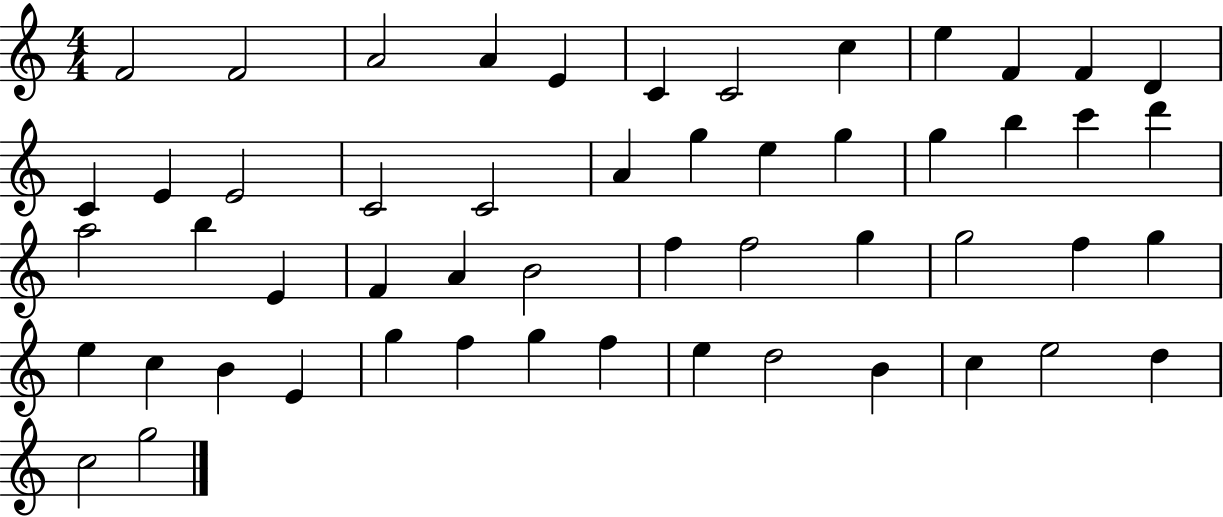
F4/h F4/h A4/h A4/q E4/q C4/q C4/h C5/q E5/q F4/q F4/q D4/q C4/q E4/q E4/h C4/h C4/h A4/q G5/q E5/q G5/q G5/q B5/q C6/q D6/q A5/h B5/q E4/q F4/q A4/q B4/h F5/q F5/h G5/q G5/h F5/q G5/q E5/q C5/q B4/q E4/q G5/q F5/q G5/q F5/q E5/q D5/h B4/q C5/q E5/h D5/q C5/h G5/h